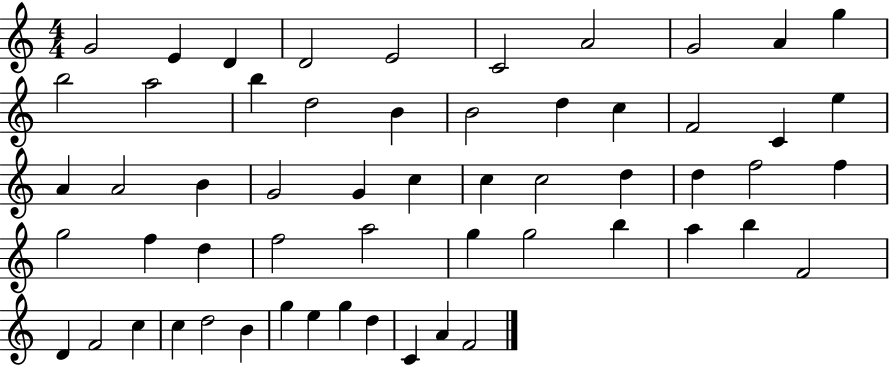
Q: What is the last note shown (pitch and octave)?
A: F4